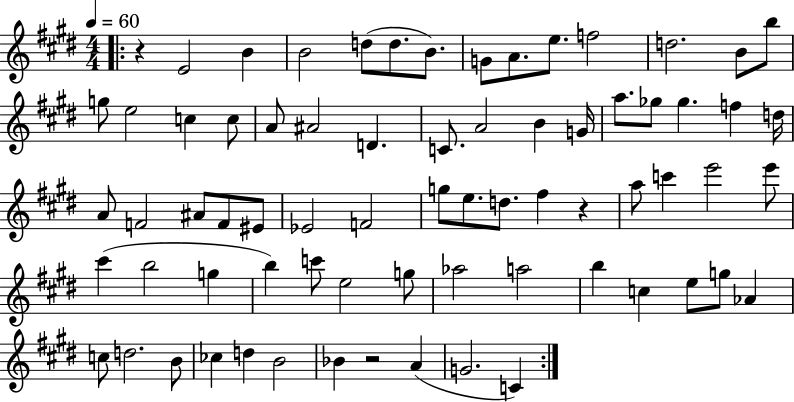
R/q E4/h B4/q B4/h D5/e D5/e. B4/e. G4/e A4/e. E5/e. F5/h D5/h. B4/e B5/e G5/e E5/h C5/q C5/e A4/e A#4/h D4/q. C4/e. A4/h B4/q G4/s A5/e. Gb5/e Gb5/q. F5/q D5/s A4/e F4/h A#4/e F4/e E#4/e Eb4/h F4/h G5/e E5/e. D5/e. F#5/q R/q A5/e C6/q E6/h E6/e C#6/q B5/h G5/q B5/q C6/e E5/h G5/e Ab5/h A5/h B5/q C5/q E5/e G5/e Ab4/q C5/e D5/h. B4/e Cb5/q D5/q B4/h Bb4/q R/h A4/q G4/h. C4/q